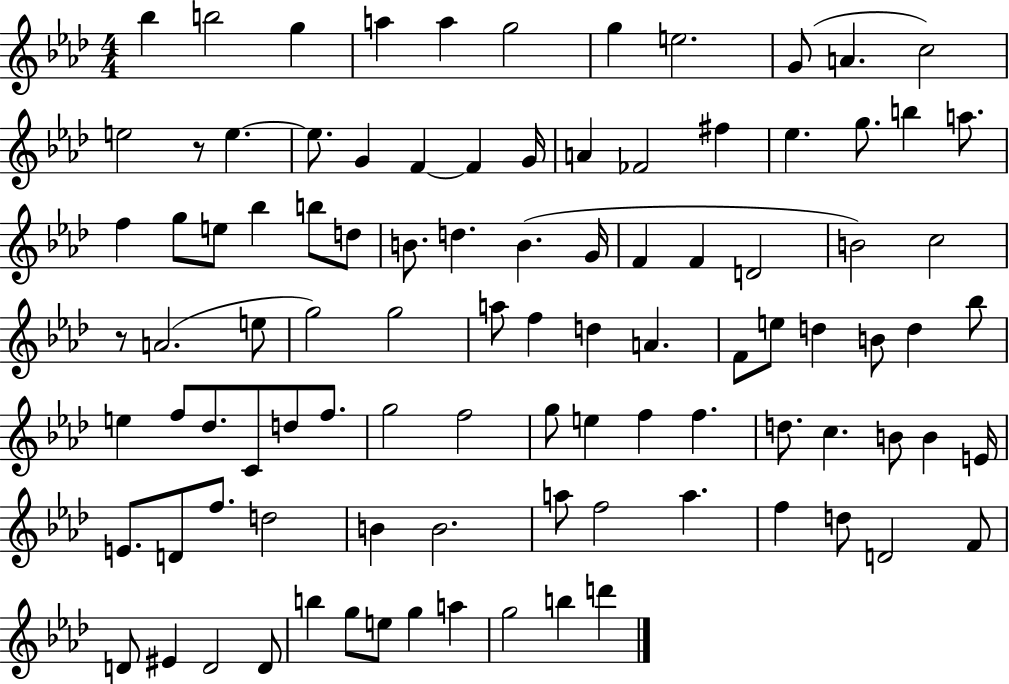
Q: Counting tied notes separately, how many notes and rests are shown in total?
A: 98